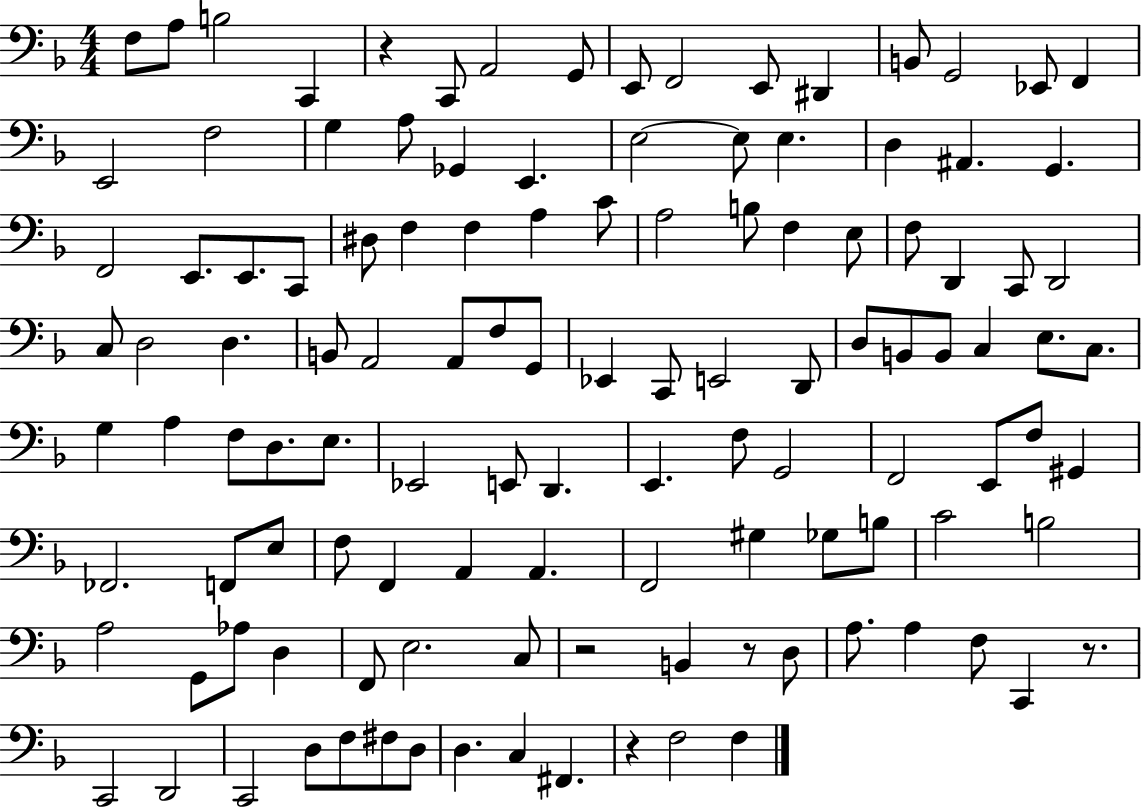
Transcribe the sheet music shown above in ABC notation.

X:1
T:
M:4/4
L:1/8
K:F clef=bass
F, A, =B,4 C,,2 | z2 C,, A,,4 G,, | E,, F,,4 E,, ^D,,2 | =B,, G,,4 _E,, F,,2 |
E,,4 F,4 | G,2 A, _G,,2 E,,3 | E,4- E, E,3 | D,2 ^A,,3 G,,3 |
F,,4 E,,3/2 E,,3/2 C,, | ^D, F,2 F,2 A,2 C | A,4 =B, F,2 E, | F, D,,2 C,, D,,4 |
C, D,4 D,3 | =B,, A,,4 A,, F, G,, | _E,,2 C,, =E,,4 D,, | D, =B,, =B,, C,2 E,3/2 C,3/2 |
G,2 A,2 F, D,3/2 E,3/2 | _E,,4 =E,, D,,3 | E,,3 F, G,,4 | F,,4 E,, F, ^G,,2 |
_F,,6 =F,, E, | F, F,,2 A,,2 A,,3 | F,,4 ^G,2 _G, =B, | C4 =B,4 |
A,4 G,, _A, D,2 | F,, E,6 C, | z4 =B,,2 z D, | A,3/2 A,2 F, C,,2 z3/2 |
C,,4 D,,4 | C,,4 D, F, ^F, D, | D,3 C,2 ^F,,3 | z2 F,4 F,2 |]